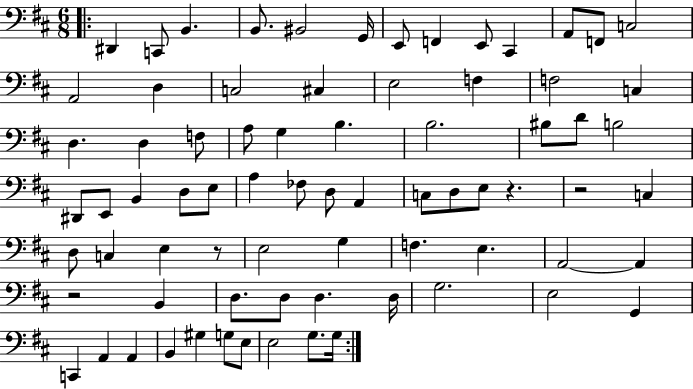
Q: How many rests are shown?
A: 4